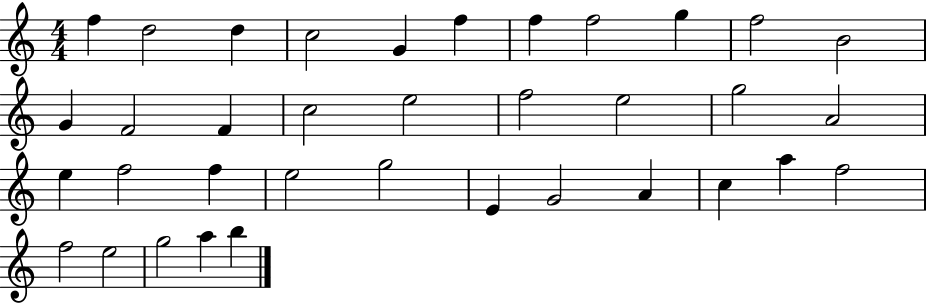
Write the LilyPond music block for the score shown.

{
  \clef treble
  \numericTimeSignature
  \time 4/4
  \key c \major
  f''4 d''2 d''4 | c''2 g'4 f''4 | f''4 f''2 g''4 | f''2 b'2 | \break g'4 f'2 f'4 | c''2 e''2 | f''2 e''2 | g''2 a'2 | \break e''4 f''2 f''4 | e''2 g''2 | e'4 g'2 a'4 | c''4 a''4 f''2 | \break f''2 e''2 | g''2 a''4 b''4 | \bar "|."
}